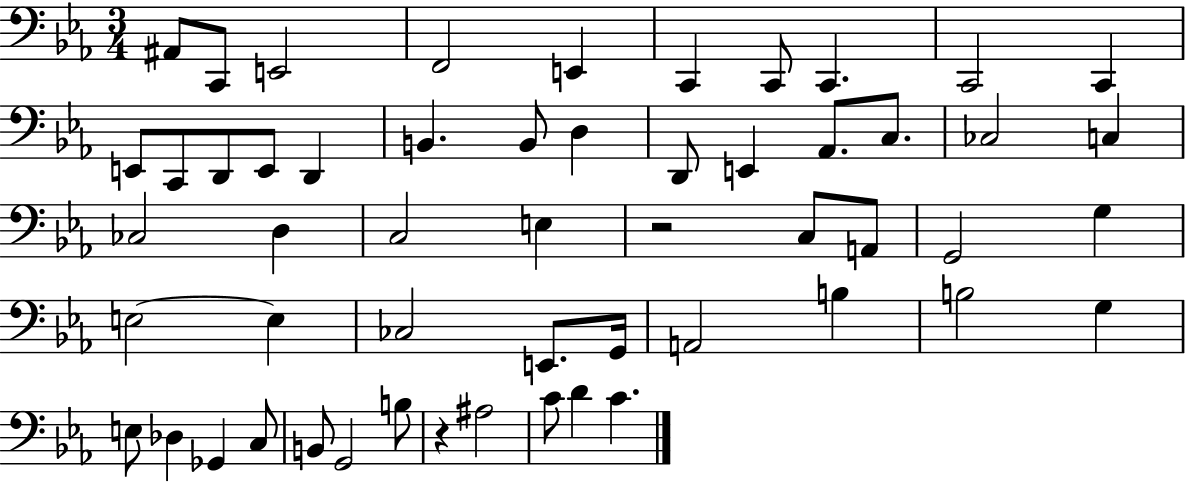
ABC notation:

X:1
T:
M:3/4
L:1/8
K:Eb clef=bass
^A,, C,, =E,,4 | F,,4 =E,,2 | C,,2 C,, C,,3 | C,,4 C,,2 |
=E,, C,, D,, =E,, D,,2 | =B,,3 =B,, D,2 | D,, =E,,2 A,,3/2 C,3/2 | _C,4 =C,2 |
_C,4 D,2 | C,4 =E,2 | z4 C, =A,, | G,,4 G,2 |
=E,4- =E,2 | _C,4 =E,,3/2 G,,/2 | =A,,4 =B,2 | =B,4 G,2 |
=E, _D,2 _G,,2 C, | =B,, G,,4 =B, | z2 ^A,4 | C D2 C3 |]